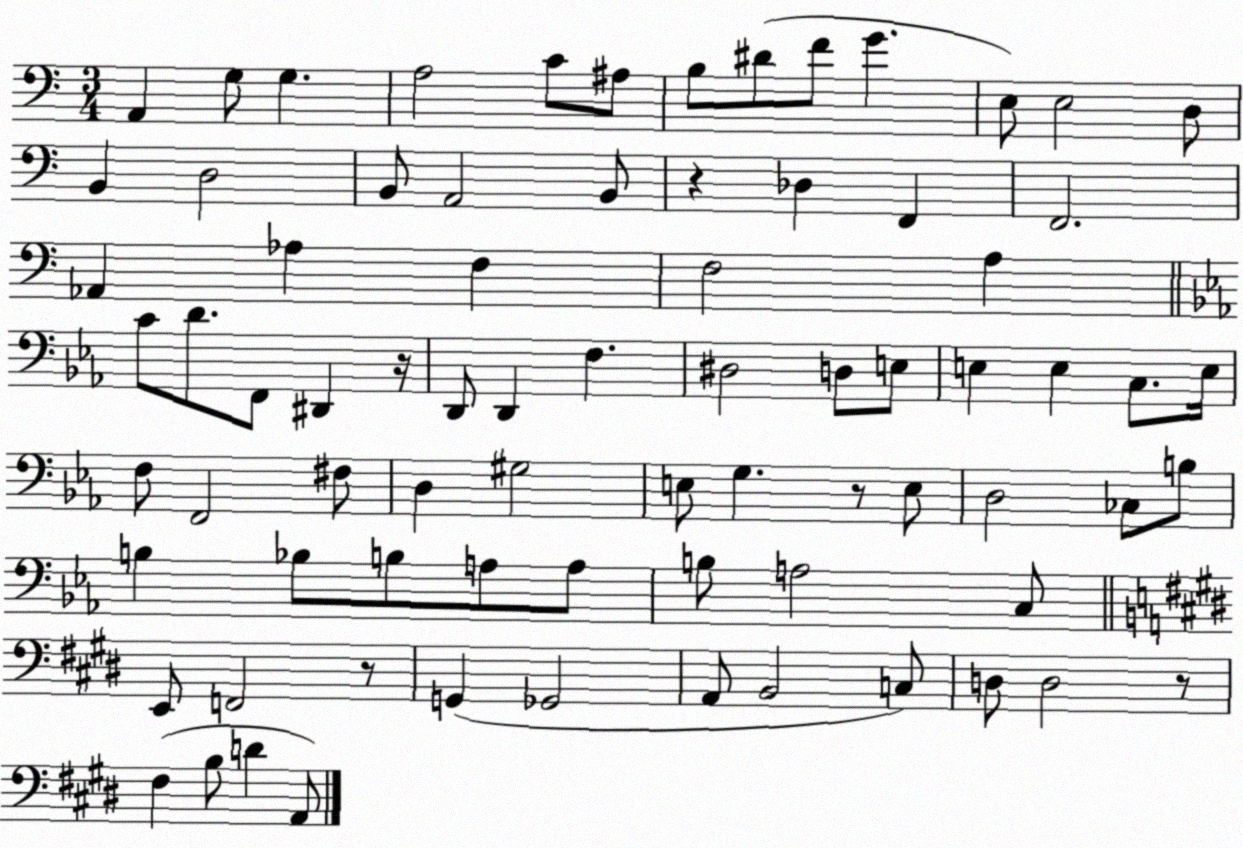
X:1
T:
M:3/4
L:1/8
K:C clef=bass
A,,2 G, G,3 | A,4 C ^A, | B, (^D F G3 | E,) E,4 D, |
B,,2 D,4 | B,, A,,4 B,, | z2 _D,2 F,,2 | F,,6 |
_A,,2 _A,2 F,2 | F,4 A,2 ||
K:Cm clef=bass
C D3/2 F,, ^D,,2 z/2 | D,, D,,2 F,3 | ^D,4 =D, =E, | =E,2 =E,2 C,3/2 =E,/2 |
F, F,,4 ^F, | D,2 ^G,4 | =E, G,3 z =E, | D,4 _C, =B, |
=B,2 _B, =B, =A, =A, | =B, =A,4 C, ||
K:E clef=bass
E,, =F,,4 z | (=G,,2 _G,,4 | A,, B,,4 =C,) | =D, =D,4 z |
(F,2 B, =D2 A,,) |]